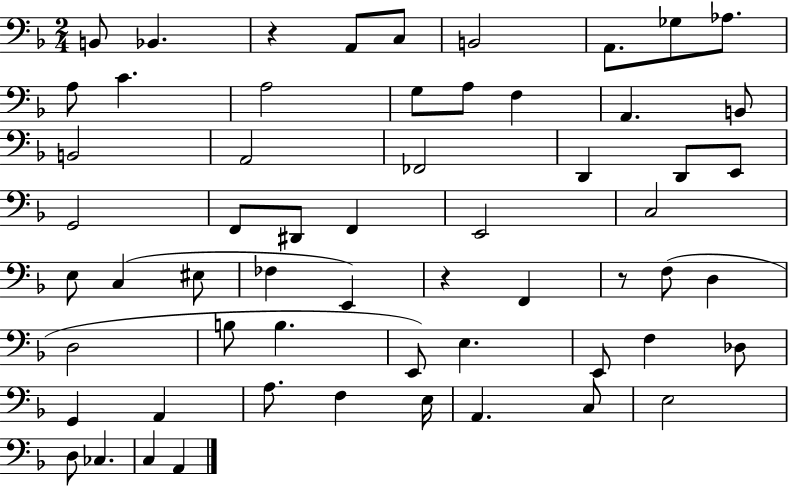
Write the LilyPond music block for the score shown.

{
  \clef bass
  \numericTimeSignature
  \time 2/4
  \key f \major
  b,8 bes,4. | r4 a,8 c8 | b,2 | a,8. ges8 aes8. | \break a8 c'4. | a2 | g8 a8 f4 | a,4. b,8 | \break b,2 | a,2 | fes,2 | d,4 d,8 e,8 | \break g,2 | f,8 dis,8 f,4 | e,2 | c2 | \break e8 c4( eis8 | fes4 e,4) | r4 f,4 | r8 f8( d4 | \break d2 | b8 b4. | e,8) e4. | e,8 f4 des8 | \break g,4 a,4 | a8. f4 e16 | a,4. c8 | e2 | \break d8 ces4. | c4 a,4 | \bar "|."
}